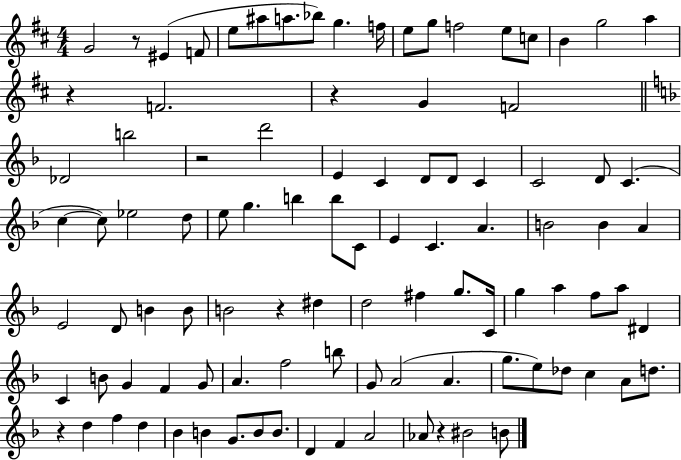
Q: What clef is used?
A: treble